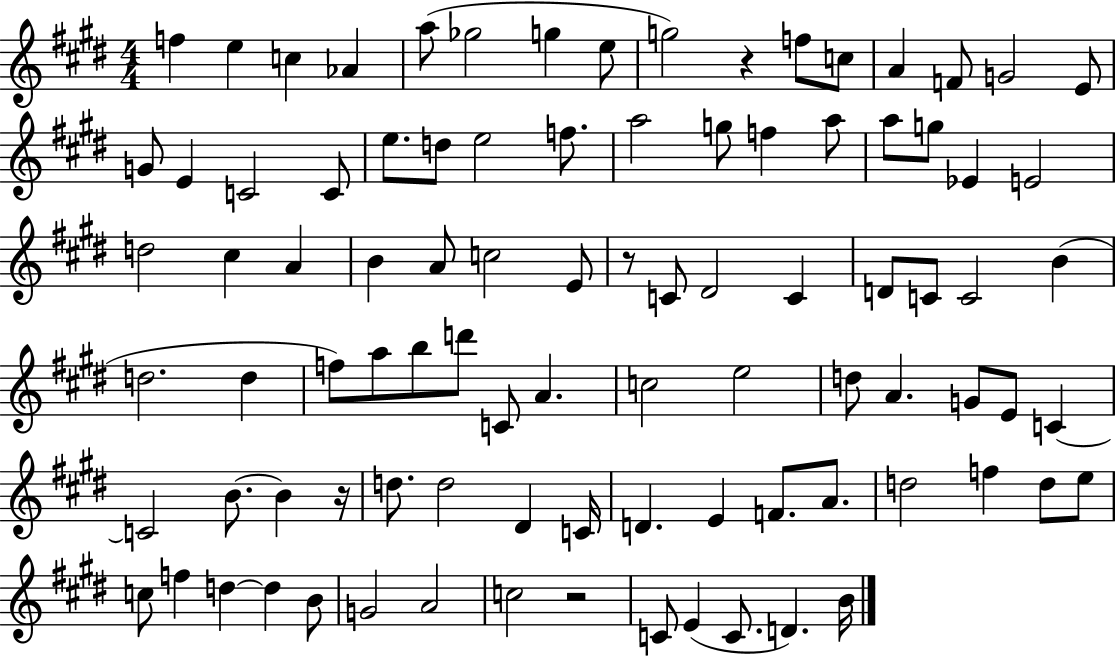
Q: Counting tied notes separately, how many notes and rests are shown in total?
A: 92